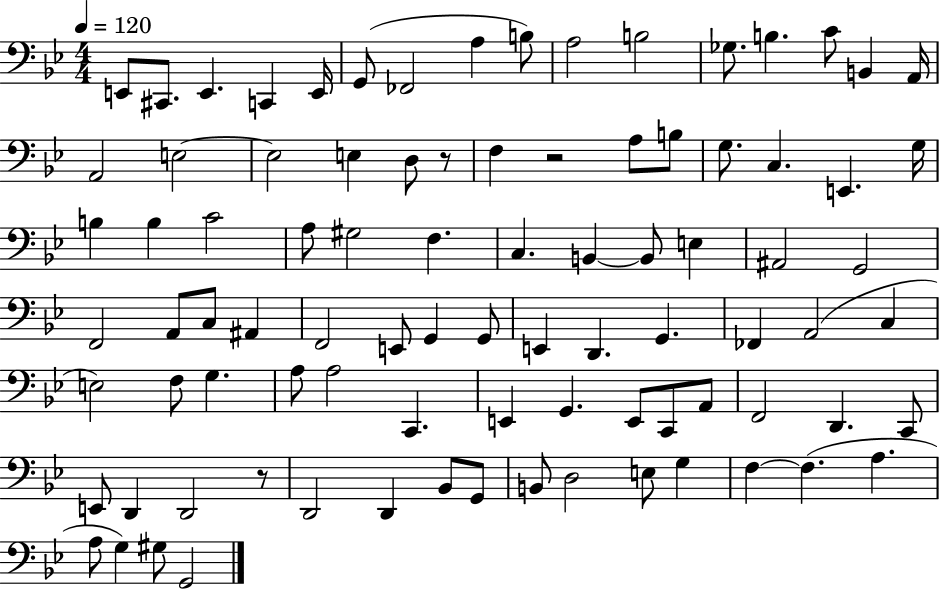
E2/e C#2/e. E2/q. C2/q E2/s G2/e Fb2/h A3/q B3/e A3/h B3/h Gb3/e. B3/q. C4/e B2/q A2/s A2/h E3/h E3/h E3/q D3/e R/e F3/q R/h A3/e B3/e G3/e. C3/q. E2/q. G3/s B3/q B3/q C4/h A3/e G#3/h F3/q. C3/q. B2/q B2/e E3/q A#2/h G2/h F2/h A2/e C3/e A#2/q F2/h E2/e G2/q G2/e E2/q D2/q. G2/q. Fb2/q A2/h C3/q E3/h F3/e G3/q. A3/e A3/h C2/q. E2/q G2/q. E2/e C2/e A2/e F2/h D2/q. C2/e E2/e D2/q D2/h R/e D2/h D2/q Bb2/e G2/e B2/e D3/h E3/e G3/q F3/q F3/q. A3/q. A3/e G3/q G#3/e G2/h